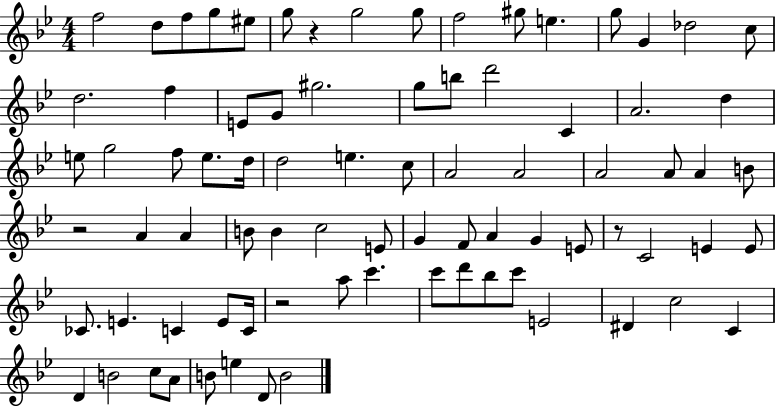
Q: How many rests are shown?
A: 4